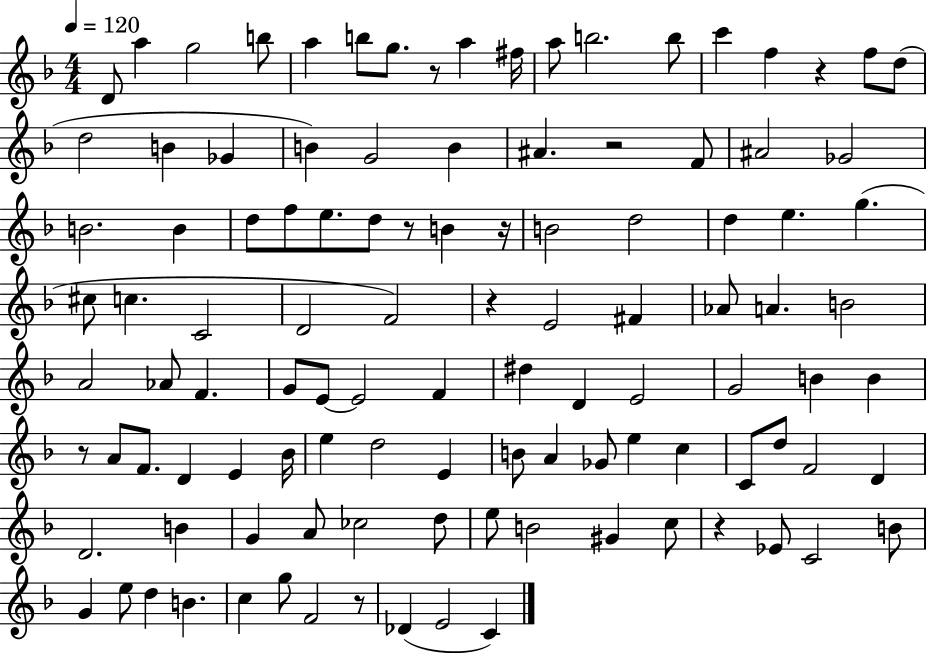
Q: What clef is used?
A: treble